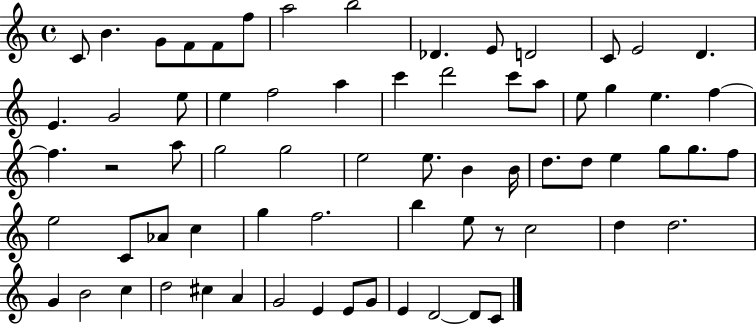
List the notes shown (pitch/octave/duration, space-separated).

C4/e B4/q. G4/e F4/e F4/e F5/e A5/h B5/h Db4/q. E4/e D4/h C4/e E4/h D4/q. E4/q. G4/h E5/e E5/q F5/h A5/q C6/q D6/h C6/e A5/e E5/e G5/q E5/q. F5/q F5/q. R/h A5/e G5/h G5/h E5/h E5/e. B4/q B4/s D5/e. D5/e E5/q G5/e G5/e. F5/e E5/h C4/e Ab4/e C5/q G5/q F5/h. B5/q E5/e R/e C5/h D5/q D5/h. G4/q B4/h C5/q D5/h C#5/q A4/q G4/h E4/q E4/e G4/e E4/q D4/h D4/e C4/e